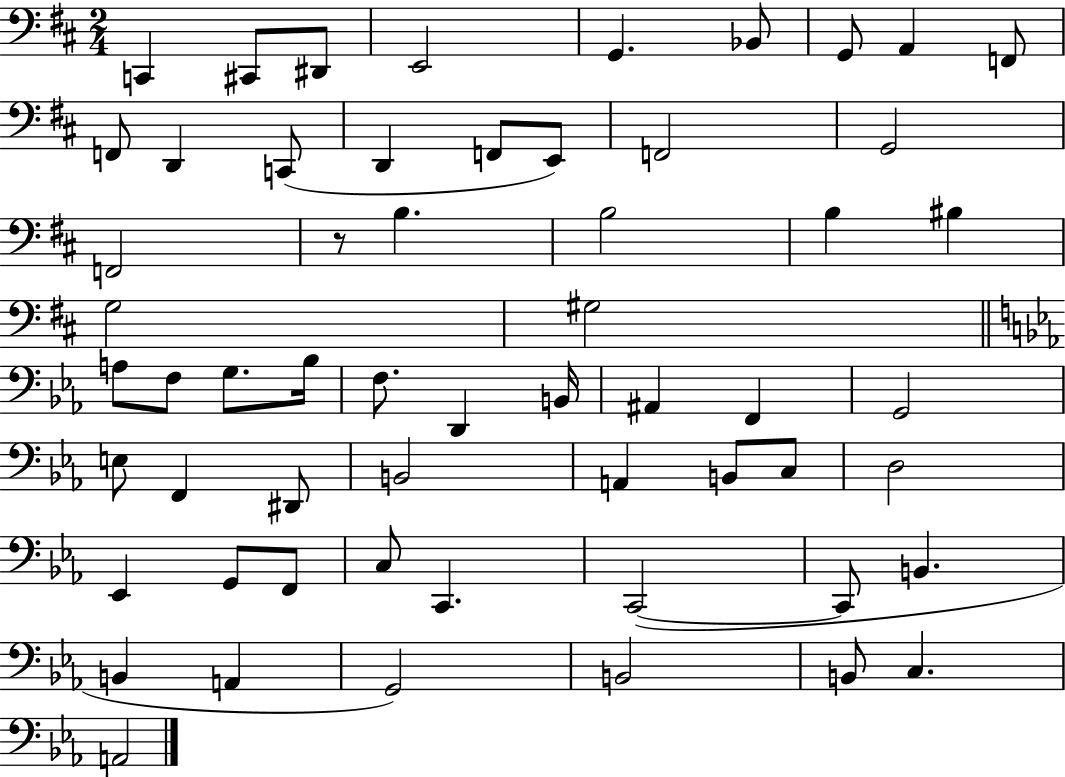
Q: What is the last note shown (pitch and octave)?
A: A2